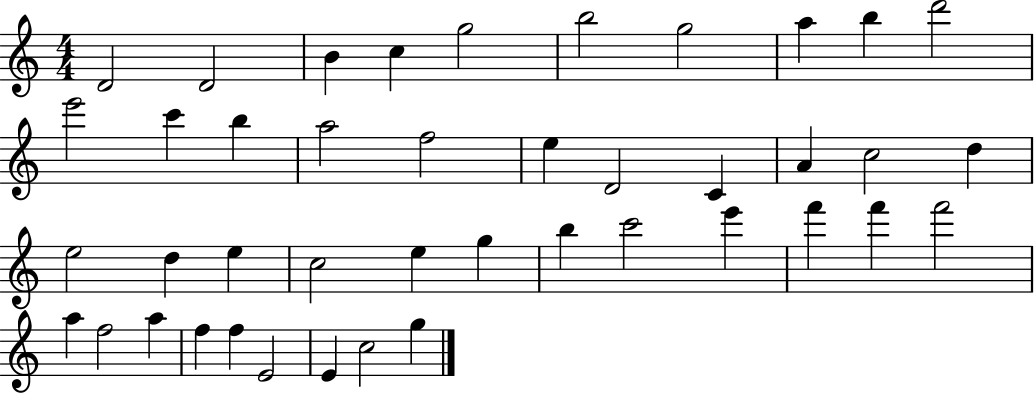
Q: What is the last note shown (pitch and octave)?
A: G5